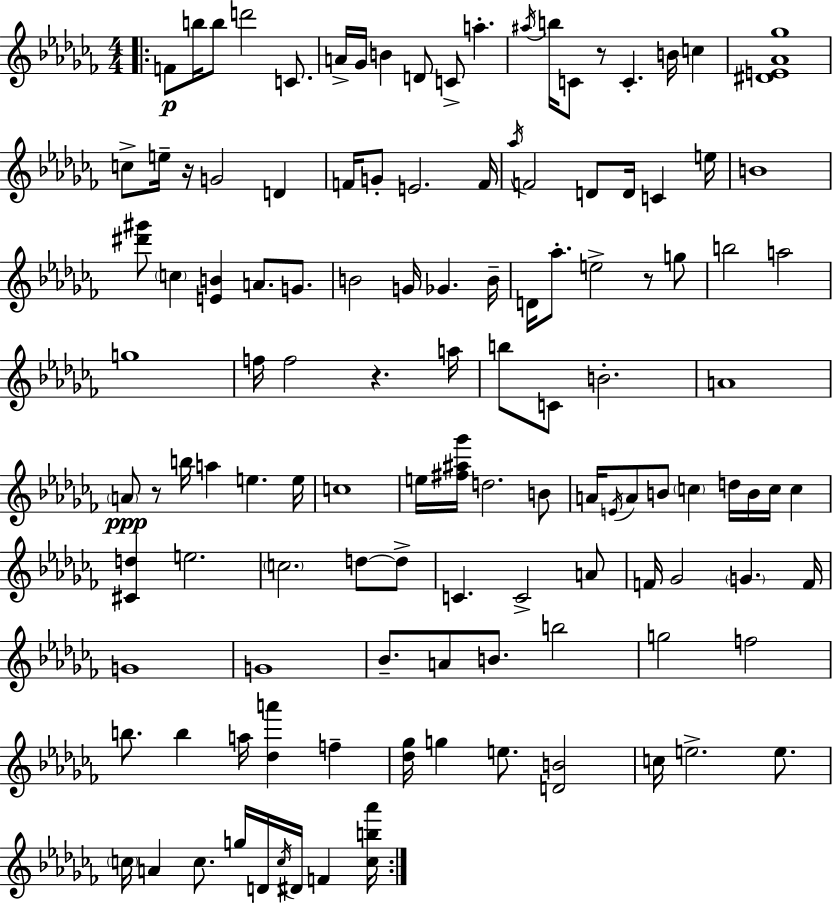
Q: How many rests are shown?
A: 5